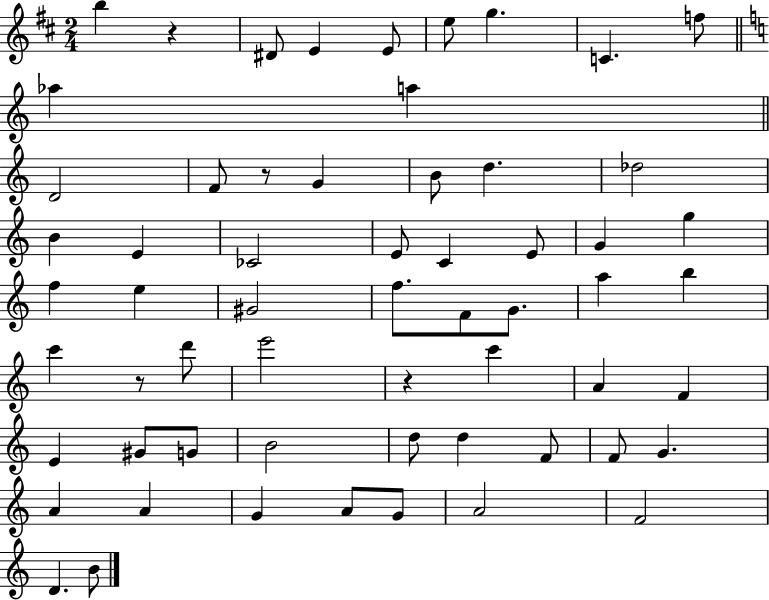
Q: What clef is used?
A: treble